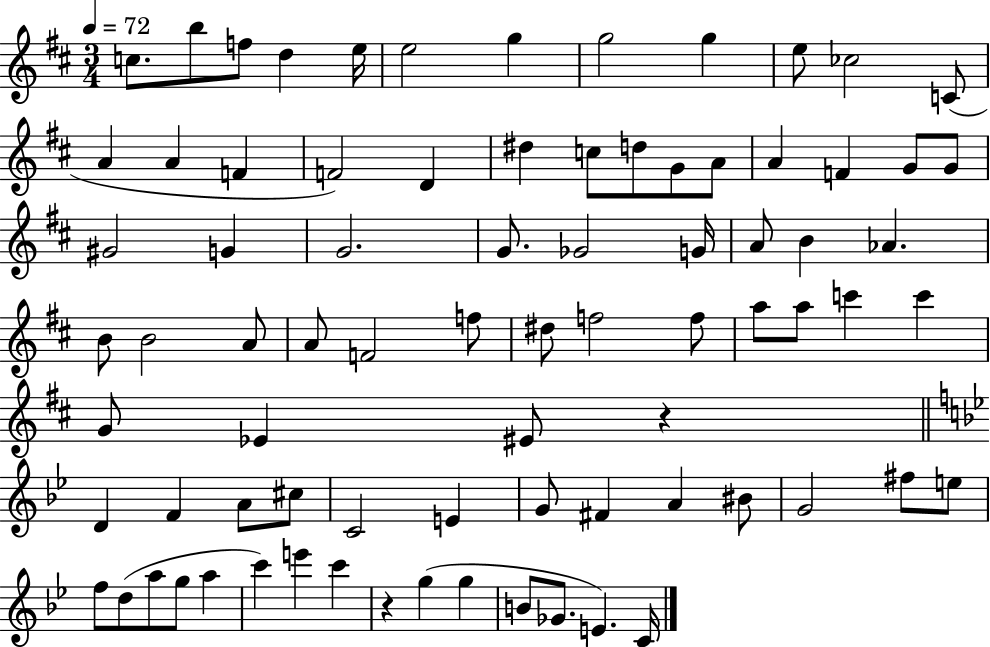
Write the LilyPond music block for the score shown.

{
  \clef treble
  \numericTimeSignature
  \time 3/4
  \key d \major
  \tempo 4 = 72
  c''8. b''8 f''8 d''4 e''16 | e''2 g''4 | g''2 g''4 | e''8 ces''2 c'8( | \break a'4 a'4 f'4 | f'2) d'4 | dis''4 c''8 d''8 g'8 a'8 | a'4 f'4 g'8 g'8 | \break gis'2 g'4 | g'2. | g'8. ges'2 g'16 | a'8 b'4 aes'4. | \break b'8 b'2 a'8 | a'8 f'2 f''8 | dis''8 f''2 f''8 | a''8 a''8 c'''4 c'''4 | \break g'8 ees'4 eis'8 r4 | \bar "||" \break \key g \minor d'4 f'4 a'8 cis''8 | c'2 e'4 | g'8 fis'4 a'4 bis'8 | g'2 fis''8 e''8 | \break f''8 d''8( a''8 g''8 a''4 | c'''4) e'''4 c'''4 | r4 g''4( g''4 | b'8 ges'8. e'4.) c'16 | \break \bar "|."
}